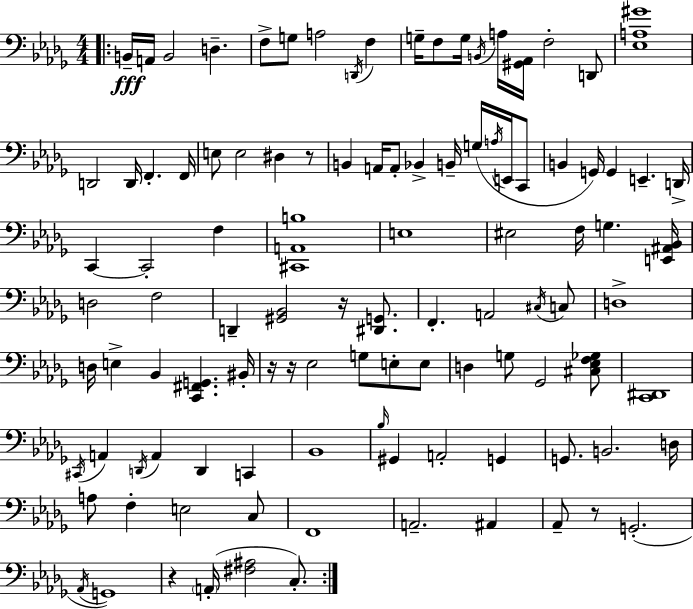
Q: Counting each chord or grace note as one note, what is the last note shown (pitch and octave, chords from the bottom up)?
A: C3